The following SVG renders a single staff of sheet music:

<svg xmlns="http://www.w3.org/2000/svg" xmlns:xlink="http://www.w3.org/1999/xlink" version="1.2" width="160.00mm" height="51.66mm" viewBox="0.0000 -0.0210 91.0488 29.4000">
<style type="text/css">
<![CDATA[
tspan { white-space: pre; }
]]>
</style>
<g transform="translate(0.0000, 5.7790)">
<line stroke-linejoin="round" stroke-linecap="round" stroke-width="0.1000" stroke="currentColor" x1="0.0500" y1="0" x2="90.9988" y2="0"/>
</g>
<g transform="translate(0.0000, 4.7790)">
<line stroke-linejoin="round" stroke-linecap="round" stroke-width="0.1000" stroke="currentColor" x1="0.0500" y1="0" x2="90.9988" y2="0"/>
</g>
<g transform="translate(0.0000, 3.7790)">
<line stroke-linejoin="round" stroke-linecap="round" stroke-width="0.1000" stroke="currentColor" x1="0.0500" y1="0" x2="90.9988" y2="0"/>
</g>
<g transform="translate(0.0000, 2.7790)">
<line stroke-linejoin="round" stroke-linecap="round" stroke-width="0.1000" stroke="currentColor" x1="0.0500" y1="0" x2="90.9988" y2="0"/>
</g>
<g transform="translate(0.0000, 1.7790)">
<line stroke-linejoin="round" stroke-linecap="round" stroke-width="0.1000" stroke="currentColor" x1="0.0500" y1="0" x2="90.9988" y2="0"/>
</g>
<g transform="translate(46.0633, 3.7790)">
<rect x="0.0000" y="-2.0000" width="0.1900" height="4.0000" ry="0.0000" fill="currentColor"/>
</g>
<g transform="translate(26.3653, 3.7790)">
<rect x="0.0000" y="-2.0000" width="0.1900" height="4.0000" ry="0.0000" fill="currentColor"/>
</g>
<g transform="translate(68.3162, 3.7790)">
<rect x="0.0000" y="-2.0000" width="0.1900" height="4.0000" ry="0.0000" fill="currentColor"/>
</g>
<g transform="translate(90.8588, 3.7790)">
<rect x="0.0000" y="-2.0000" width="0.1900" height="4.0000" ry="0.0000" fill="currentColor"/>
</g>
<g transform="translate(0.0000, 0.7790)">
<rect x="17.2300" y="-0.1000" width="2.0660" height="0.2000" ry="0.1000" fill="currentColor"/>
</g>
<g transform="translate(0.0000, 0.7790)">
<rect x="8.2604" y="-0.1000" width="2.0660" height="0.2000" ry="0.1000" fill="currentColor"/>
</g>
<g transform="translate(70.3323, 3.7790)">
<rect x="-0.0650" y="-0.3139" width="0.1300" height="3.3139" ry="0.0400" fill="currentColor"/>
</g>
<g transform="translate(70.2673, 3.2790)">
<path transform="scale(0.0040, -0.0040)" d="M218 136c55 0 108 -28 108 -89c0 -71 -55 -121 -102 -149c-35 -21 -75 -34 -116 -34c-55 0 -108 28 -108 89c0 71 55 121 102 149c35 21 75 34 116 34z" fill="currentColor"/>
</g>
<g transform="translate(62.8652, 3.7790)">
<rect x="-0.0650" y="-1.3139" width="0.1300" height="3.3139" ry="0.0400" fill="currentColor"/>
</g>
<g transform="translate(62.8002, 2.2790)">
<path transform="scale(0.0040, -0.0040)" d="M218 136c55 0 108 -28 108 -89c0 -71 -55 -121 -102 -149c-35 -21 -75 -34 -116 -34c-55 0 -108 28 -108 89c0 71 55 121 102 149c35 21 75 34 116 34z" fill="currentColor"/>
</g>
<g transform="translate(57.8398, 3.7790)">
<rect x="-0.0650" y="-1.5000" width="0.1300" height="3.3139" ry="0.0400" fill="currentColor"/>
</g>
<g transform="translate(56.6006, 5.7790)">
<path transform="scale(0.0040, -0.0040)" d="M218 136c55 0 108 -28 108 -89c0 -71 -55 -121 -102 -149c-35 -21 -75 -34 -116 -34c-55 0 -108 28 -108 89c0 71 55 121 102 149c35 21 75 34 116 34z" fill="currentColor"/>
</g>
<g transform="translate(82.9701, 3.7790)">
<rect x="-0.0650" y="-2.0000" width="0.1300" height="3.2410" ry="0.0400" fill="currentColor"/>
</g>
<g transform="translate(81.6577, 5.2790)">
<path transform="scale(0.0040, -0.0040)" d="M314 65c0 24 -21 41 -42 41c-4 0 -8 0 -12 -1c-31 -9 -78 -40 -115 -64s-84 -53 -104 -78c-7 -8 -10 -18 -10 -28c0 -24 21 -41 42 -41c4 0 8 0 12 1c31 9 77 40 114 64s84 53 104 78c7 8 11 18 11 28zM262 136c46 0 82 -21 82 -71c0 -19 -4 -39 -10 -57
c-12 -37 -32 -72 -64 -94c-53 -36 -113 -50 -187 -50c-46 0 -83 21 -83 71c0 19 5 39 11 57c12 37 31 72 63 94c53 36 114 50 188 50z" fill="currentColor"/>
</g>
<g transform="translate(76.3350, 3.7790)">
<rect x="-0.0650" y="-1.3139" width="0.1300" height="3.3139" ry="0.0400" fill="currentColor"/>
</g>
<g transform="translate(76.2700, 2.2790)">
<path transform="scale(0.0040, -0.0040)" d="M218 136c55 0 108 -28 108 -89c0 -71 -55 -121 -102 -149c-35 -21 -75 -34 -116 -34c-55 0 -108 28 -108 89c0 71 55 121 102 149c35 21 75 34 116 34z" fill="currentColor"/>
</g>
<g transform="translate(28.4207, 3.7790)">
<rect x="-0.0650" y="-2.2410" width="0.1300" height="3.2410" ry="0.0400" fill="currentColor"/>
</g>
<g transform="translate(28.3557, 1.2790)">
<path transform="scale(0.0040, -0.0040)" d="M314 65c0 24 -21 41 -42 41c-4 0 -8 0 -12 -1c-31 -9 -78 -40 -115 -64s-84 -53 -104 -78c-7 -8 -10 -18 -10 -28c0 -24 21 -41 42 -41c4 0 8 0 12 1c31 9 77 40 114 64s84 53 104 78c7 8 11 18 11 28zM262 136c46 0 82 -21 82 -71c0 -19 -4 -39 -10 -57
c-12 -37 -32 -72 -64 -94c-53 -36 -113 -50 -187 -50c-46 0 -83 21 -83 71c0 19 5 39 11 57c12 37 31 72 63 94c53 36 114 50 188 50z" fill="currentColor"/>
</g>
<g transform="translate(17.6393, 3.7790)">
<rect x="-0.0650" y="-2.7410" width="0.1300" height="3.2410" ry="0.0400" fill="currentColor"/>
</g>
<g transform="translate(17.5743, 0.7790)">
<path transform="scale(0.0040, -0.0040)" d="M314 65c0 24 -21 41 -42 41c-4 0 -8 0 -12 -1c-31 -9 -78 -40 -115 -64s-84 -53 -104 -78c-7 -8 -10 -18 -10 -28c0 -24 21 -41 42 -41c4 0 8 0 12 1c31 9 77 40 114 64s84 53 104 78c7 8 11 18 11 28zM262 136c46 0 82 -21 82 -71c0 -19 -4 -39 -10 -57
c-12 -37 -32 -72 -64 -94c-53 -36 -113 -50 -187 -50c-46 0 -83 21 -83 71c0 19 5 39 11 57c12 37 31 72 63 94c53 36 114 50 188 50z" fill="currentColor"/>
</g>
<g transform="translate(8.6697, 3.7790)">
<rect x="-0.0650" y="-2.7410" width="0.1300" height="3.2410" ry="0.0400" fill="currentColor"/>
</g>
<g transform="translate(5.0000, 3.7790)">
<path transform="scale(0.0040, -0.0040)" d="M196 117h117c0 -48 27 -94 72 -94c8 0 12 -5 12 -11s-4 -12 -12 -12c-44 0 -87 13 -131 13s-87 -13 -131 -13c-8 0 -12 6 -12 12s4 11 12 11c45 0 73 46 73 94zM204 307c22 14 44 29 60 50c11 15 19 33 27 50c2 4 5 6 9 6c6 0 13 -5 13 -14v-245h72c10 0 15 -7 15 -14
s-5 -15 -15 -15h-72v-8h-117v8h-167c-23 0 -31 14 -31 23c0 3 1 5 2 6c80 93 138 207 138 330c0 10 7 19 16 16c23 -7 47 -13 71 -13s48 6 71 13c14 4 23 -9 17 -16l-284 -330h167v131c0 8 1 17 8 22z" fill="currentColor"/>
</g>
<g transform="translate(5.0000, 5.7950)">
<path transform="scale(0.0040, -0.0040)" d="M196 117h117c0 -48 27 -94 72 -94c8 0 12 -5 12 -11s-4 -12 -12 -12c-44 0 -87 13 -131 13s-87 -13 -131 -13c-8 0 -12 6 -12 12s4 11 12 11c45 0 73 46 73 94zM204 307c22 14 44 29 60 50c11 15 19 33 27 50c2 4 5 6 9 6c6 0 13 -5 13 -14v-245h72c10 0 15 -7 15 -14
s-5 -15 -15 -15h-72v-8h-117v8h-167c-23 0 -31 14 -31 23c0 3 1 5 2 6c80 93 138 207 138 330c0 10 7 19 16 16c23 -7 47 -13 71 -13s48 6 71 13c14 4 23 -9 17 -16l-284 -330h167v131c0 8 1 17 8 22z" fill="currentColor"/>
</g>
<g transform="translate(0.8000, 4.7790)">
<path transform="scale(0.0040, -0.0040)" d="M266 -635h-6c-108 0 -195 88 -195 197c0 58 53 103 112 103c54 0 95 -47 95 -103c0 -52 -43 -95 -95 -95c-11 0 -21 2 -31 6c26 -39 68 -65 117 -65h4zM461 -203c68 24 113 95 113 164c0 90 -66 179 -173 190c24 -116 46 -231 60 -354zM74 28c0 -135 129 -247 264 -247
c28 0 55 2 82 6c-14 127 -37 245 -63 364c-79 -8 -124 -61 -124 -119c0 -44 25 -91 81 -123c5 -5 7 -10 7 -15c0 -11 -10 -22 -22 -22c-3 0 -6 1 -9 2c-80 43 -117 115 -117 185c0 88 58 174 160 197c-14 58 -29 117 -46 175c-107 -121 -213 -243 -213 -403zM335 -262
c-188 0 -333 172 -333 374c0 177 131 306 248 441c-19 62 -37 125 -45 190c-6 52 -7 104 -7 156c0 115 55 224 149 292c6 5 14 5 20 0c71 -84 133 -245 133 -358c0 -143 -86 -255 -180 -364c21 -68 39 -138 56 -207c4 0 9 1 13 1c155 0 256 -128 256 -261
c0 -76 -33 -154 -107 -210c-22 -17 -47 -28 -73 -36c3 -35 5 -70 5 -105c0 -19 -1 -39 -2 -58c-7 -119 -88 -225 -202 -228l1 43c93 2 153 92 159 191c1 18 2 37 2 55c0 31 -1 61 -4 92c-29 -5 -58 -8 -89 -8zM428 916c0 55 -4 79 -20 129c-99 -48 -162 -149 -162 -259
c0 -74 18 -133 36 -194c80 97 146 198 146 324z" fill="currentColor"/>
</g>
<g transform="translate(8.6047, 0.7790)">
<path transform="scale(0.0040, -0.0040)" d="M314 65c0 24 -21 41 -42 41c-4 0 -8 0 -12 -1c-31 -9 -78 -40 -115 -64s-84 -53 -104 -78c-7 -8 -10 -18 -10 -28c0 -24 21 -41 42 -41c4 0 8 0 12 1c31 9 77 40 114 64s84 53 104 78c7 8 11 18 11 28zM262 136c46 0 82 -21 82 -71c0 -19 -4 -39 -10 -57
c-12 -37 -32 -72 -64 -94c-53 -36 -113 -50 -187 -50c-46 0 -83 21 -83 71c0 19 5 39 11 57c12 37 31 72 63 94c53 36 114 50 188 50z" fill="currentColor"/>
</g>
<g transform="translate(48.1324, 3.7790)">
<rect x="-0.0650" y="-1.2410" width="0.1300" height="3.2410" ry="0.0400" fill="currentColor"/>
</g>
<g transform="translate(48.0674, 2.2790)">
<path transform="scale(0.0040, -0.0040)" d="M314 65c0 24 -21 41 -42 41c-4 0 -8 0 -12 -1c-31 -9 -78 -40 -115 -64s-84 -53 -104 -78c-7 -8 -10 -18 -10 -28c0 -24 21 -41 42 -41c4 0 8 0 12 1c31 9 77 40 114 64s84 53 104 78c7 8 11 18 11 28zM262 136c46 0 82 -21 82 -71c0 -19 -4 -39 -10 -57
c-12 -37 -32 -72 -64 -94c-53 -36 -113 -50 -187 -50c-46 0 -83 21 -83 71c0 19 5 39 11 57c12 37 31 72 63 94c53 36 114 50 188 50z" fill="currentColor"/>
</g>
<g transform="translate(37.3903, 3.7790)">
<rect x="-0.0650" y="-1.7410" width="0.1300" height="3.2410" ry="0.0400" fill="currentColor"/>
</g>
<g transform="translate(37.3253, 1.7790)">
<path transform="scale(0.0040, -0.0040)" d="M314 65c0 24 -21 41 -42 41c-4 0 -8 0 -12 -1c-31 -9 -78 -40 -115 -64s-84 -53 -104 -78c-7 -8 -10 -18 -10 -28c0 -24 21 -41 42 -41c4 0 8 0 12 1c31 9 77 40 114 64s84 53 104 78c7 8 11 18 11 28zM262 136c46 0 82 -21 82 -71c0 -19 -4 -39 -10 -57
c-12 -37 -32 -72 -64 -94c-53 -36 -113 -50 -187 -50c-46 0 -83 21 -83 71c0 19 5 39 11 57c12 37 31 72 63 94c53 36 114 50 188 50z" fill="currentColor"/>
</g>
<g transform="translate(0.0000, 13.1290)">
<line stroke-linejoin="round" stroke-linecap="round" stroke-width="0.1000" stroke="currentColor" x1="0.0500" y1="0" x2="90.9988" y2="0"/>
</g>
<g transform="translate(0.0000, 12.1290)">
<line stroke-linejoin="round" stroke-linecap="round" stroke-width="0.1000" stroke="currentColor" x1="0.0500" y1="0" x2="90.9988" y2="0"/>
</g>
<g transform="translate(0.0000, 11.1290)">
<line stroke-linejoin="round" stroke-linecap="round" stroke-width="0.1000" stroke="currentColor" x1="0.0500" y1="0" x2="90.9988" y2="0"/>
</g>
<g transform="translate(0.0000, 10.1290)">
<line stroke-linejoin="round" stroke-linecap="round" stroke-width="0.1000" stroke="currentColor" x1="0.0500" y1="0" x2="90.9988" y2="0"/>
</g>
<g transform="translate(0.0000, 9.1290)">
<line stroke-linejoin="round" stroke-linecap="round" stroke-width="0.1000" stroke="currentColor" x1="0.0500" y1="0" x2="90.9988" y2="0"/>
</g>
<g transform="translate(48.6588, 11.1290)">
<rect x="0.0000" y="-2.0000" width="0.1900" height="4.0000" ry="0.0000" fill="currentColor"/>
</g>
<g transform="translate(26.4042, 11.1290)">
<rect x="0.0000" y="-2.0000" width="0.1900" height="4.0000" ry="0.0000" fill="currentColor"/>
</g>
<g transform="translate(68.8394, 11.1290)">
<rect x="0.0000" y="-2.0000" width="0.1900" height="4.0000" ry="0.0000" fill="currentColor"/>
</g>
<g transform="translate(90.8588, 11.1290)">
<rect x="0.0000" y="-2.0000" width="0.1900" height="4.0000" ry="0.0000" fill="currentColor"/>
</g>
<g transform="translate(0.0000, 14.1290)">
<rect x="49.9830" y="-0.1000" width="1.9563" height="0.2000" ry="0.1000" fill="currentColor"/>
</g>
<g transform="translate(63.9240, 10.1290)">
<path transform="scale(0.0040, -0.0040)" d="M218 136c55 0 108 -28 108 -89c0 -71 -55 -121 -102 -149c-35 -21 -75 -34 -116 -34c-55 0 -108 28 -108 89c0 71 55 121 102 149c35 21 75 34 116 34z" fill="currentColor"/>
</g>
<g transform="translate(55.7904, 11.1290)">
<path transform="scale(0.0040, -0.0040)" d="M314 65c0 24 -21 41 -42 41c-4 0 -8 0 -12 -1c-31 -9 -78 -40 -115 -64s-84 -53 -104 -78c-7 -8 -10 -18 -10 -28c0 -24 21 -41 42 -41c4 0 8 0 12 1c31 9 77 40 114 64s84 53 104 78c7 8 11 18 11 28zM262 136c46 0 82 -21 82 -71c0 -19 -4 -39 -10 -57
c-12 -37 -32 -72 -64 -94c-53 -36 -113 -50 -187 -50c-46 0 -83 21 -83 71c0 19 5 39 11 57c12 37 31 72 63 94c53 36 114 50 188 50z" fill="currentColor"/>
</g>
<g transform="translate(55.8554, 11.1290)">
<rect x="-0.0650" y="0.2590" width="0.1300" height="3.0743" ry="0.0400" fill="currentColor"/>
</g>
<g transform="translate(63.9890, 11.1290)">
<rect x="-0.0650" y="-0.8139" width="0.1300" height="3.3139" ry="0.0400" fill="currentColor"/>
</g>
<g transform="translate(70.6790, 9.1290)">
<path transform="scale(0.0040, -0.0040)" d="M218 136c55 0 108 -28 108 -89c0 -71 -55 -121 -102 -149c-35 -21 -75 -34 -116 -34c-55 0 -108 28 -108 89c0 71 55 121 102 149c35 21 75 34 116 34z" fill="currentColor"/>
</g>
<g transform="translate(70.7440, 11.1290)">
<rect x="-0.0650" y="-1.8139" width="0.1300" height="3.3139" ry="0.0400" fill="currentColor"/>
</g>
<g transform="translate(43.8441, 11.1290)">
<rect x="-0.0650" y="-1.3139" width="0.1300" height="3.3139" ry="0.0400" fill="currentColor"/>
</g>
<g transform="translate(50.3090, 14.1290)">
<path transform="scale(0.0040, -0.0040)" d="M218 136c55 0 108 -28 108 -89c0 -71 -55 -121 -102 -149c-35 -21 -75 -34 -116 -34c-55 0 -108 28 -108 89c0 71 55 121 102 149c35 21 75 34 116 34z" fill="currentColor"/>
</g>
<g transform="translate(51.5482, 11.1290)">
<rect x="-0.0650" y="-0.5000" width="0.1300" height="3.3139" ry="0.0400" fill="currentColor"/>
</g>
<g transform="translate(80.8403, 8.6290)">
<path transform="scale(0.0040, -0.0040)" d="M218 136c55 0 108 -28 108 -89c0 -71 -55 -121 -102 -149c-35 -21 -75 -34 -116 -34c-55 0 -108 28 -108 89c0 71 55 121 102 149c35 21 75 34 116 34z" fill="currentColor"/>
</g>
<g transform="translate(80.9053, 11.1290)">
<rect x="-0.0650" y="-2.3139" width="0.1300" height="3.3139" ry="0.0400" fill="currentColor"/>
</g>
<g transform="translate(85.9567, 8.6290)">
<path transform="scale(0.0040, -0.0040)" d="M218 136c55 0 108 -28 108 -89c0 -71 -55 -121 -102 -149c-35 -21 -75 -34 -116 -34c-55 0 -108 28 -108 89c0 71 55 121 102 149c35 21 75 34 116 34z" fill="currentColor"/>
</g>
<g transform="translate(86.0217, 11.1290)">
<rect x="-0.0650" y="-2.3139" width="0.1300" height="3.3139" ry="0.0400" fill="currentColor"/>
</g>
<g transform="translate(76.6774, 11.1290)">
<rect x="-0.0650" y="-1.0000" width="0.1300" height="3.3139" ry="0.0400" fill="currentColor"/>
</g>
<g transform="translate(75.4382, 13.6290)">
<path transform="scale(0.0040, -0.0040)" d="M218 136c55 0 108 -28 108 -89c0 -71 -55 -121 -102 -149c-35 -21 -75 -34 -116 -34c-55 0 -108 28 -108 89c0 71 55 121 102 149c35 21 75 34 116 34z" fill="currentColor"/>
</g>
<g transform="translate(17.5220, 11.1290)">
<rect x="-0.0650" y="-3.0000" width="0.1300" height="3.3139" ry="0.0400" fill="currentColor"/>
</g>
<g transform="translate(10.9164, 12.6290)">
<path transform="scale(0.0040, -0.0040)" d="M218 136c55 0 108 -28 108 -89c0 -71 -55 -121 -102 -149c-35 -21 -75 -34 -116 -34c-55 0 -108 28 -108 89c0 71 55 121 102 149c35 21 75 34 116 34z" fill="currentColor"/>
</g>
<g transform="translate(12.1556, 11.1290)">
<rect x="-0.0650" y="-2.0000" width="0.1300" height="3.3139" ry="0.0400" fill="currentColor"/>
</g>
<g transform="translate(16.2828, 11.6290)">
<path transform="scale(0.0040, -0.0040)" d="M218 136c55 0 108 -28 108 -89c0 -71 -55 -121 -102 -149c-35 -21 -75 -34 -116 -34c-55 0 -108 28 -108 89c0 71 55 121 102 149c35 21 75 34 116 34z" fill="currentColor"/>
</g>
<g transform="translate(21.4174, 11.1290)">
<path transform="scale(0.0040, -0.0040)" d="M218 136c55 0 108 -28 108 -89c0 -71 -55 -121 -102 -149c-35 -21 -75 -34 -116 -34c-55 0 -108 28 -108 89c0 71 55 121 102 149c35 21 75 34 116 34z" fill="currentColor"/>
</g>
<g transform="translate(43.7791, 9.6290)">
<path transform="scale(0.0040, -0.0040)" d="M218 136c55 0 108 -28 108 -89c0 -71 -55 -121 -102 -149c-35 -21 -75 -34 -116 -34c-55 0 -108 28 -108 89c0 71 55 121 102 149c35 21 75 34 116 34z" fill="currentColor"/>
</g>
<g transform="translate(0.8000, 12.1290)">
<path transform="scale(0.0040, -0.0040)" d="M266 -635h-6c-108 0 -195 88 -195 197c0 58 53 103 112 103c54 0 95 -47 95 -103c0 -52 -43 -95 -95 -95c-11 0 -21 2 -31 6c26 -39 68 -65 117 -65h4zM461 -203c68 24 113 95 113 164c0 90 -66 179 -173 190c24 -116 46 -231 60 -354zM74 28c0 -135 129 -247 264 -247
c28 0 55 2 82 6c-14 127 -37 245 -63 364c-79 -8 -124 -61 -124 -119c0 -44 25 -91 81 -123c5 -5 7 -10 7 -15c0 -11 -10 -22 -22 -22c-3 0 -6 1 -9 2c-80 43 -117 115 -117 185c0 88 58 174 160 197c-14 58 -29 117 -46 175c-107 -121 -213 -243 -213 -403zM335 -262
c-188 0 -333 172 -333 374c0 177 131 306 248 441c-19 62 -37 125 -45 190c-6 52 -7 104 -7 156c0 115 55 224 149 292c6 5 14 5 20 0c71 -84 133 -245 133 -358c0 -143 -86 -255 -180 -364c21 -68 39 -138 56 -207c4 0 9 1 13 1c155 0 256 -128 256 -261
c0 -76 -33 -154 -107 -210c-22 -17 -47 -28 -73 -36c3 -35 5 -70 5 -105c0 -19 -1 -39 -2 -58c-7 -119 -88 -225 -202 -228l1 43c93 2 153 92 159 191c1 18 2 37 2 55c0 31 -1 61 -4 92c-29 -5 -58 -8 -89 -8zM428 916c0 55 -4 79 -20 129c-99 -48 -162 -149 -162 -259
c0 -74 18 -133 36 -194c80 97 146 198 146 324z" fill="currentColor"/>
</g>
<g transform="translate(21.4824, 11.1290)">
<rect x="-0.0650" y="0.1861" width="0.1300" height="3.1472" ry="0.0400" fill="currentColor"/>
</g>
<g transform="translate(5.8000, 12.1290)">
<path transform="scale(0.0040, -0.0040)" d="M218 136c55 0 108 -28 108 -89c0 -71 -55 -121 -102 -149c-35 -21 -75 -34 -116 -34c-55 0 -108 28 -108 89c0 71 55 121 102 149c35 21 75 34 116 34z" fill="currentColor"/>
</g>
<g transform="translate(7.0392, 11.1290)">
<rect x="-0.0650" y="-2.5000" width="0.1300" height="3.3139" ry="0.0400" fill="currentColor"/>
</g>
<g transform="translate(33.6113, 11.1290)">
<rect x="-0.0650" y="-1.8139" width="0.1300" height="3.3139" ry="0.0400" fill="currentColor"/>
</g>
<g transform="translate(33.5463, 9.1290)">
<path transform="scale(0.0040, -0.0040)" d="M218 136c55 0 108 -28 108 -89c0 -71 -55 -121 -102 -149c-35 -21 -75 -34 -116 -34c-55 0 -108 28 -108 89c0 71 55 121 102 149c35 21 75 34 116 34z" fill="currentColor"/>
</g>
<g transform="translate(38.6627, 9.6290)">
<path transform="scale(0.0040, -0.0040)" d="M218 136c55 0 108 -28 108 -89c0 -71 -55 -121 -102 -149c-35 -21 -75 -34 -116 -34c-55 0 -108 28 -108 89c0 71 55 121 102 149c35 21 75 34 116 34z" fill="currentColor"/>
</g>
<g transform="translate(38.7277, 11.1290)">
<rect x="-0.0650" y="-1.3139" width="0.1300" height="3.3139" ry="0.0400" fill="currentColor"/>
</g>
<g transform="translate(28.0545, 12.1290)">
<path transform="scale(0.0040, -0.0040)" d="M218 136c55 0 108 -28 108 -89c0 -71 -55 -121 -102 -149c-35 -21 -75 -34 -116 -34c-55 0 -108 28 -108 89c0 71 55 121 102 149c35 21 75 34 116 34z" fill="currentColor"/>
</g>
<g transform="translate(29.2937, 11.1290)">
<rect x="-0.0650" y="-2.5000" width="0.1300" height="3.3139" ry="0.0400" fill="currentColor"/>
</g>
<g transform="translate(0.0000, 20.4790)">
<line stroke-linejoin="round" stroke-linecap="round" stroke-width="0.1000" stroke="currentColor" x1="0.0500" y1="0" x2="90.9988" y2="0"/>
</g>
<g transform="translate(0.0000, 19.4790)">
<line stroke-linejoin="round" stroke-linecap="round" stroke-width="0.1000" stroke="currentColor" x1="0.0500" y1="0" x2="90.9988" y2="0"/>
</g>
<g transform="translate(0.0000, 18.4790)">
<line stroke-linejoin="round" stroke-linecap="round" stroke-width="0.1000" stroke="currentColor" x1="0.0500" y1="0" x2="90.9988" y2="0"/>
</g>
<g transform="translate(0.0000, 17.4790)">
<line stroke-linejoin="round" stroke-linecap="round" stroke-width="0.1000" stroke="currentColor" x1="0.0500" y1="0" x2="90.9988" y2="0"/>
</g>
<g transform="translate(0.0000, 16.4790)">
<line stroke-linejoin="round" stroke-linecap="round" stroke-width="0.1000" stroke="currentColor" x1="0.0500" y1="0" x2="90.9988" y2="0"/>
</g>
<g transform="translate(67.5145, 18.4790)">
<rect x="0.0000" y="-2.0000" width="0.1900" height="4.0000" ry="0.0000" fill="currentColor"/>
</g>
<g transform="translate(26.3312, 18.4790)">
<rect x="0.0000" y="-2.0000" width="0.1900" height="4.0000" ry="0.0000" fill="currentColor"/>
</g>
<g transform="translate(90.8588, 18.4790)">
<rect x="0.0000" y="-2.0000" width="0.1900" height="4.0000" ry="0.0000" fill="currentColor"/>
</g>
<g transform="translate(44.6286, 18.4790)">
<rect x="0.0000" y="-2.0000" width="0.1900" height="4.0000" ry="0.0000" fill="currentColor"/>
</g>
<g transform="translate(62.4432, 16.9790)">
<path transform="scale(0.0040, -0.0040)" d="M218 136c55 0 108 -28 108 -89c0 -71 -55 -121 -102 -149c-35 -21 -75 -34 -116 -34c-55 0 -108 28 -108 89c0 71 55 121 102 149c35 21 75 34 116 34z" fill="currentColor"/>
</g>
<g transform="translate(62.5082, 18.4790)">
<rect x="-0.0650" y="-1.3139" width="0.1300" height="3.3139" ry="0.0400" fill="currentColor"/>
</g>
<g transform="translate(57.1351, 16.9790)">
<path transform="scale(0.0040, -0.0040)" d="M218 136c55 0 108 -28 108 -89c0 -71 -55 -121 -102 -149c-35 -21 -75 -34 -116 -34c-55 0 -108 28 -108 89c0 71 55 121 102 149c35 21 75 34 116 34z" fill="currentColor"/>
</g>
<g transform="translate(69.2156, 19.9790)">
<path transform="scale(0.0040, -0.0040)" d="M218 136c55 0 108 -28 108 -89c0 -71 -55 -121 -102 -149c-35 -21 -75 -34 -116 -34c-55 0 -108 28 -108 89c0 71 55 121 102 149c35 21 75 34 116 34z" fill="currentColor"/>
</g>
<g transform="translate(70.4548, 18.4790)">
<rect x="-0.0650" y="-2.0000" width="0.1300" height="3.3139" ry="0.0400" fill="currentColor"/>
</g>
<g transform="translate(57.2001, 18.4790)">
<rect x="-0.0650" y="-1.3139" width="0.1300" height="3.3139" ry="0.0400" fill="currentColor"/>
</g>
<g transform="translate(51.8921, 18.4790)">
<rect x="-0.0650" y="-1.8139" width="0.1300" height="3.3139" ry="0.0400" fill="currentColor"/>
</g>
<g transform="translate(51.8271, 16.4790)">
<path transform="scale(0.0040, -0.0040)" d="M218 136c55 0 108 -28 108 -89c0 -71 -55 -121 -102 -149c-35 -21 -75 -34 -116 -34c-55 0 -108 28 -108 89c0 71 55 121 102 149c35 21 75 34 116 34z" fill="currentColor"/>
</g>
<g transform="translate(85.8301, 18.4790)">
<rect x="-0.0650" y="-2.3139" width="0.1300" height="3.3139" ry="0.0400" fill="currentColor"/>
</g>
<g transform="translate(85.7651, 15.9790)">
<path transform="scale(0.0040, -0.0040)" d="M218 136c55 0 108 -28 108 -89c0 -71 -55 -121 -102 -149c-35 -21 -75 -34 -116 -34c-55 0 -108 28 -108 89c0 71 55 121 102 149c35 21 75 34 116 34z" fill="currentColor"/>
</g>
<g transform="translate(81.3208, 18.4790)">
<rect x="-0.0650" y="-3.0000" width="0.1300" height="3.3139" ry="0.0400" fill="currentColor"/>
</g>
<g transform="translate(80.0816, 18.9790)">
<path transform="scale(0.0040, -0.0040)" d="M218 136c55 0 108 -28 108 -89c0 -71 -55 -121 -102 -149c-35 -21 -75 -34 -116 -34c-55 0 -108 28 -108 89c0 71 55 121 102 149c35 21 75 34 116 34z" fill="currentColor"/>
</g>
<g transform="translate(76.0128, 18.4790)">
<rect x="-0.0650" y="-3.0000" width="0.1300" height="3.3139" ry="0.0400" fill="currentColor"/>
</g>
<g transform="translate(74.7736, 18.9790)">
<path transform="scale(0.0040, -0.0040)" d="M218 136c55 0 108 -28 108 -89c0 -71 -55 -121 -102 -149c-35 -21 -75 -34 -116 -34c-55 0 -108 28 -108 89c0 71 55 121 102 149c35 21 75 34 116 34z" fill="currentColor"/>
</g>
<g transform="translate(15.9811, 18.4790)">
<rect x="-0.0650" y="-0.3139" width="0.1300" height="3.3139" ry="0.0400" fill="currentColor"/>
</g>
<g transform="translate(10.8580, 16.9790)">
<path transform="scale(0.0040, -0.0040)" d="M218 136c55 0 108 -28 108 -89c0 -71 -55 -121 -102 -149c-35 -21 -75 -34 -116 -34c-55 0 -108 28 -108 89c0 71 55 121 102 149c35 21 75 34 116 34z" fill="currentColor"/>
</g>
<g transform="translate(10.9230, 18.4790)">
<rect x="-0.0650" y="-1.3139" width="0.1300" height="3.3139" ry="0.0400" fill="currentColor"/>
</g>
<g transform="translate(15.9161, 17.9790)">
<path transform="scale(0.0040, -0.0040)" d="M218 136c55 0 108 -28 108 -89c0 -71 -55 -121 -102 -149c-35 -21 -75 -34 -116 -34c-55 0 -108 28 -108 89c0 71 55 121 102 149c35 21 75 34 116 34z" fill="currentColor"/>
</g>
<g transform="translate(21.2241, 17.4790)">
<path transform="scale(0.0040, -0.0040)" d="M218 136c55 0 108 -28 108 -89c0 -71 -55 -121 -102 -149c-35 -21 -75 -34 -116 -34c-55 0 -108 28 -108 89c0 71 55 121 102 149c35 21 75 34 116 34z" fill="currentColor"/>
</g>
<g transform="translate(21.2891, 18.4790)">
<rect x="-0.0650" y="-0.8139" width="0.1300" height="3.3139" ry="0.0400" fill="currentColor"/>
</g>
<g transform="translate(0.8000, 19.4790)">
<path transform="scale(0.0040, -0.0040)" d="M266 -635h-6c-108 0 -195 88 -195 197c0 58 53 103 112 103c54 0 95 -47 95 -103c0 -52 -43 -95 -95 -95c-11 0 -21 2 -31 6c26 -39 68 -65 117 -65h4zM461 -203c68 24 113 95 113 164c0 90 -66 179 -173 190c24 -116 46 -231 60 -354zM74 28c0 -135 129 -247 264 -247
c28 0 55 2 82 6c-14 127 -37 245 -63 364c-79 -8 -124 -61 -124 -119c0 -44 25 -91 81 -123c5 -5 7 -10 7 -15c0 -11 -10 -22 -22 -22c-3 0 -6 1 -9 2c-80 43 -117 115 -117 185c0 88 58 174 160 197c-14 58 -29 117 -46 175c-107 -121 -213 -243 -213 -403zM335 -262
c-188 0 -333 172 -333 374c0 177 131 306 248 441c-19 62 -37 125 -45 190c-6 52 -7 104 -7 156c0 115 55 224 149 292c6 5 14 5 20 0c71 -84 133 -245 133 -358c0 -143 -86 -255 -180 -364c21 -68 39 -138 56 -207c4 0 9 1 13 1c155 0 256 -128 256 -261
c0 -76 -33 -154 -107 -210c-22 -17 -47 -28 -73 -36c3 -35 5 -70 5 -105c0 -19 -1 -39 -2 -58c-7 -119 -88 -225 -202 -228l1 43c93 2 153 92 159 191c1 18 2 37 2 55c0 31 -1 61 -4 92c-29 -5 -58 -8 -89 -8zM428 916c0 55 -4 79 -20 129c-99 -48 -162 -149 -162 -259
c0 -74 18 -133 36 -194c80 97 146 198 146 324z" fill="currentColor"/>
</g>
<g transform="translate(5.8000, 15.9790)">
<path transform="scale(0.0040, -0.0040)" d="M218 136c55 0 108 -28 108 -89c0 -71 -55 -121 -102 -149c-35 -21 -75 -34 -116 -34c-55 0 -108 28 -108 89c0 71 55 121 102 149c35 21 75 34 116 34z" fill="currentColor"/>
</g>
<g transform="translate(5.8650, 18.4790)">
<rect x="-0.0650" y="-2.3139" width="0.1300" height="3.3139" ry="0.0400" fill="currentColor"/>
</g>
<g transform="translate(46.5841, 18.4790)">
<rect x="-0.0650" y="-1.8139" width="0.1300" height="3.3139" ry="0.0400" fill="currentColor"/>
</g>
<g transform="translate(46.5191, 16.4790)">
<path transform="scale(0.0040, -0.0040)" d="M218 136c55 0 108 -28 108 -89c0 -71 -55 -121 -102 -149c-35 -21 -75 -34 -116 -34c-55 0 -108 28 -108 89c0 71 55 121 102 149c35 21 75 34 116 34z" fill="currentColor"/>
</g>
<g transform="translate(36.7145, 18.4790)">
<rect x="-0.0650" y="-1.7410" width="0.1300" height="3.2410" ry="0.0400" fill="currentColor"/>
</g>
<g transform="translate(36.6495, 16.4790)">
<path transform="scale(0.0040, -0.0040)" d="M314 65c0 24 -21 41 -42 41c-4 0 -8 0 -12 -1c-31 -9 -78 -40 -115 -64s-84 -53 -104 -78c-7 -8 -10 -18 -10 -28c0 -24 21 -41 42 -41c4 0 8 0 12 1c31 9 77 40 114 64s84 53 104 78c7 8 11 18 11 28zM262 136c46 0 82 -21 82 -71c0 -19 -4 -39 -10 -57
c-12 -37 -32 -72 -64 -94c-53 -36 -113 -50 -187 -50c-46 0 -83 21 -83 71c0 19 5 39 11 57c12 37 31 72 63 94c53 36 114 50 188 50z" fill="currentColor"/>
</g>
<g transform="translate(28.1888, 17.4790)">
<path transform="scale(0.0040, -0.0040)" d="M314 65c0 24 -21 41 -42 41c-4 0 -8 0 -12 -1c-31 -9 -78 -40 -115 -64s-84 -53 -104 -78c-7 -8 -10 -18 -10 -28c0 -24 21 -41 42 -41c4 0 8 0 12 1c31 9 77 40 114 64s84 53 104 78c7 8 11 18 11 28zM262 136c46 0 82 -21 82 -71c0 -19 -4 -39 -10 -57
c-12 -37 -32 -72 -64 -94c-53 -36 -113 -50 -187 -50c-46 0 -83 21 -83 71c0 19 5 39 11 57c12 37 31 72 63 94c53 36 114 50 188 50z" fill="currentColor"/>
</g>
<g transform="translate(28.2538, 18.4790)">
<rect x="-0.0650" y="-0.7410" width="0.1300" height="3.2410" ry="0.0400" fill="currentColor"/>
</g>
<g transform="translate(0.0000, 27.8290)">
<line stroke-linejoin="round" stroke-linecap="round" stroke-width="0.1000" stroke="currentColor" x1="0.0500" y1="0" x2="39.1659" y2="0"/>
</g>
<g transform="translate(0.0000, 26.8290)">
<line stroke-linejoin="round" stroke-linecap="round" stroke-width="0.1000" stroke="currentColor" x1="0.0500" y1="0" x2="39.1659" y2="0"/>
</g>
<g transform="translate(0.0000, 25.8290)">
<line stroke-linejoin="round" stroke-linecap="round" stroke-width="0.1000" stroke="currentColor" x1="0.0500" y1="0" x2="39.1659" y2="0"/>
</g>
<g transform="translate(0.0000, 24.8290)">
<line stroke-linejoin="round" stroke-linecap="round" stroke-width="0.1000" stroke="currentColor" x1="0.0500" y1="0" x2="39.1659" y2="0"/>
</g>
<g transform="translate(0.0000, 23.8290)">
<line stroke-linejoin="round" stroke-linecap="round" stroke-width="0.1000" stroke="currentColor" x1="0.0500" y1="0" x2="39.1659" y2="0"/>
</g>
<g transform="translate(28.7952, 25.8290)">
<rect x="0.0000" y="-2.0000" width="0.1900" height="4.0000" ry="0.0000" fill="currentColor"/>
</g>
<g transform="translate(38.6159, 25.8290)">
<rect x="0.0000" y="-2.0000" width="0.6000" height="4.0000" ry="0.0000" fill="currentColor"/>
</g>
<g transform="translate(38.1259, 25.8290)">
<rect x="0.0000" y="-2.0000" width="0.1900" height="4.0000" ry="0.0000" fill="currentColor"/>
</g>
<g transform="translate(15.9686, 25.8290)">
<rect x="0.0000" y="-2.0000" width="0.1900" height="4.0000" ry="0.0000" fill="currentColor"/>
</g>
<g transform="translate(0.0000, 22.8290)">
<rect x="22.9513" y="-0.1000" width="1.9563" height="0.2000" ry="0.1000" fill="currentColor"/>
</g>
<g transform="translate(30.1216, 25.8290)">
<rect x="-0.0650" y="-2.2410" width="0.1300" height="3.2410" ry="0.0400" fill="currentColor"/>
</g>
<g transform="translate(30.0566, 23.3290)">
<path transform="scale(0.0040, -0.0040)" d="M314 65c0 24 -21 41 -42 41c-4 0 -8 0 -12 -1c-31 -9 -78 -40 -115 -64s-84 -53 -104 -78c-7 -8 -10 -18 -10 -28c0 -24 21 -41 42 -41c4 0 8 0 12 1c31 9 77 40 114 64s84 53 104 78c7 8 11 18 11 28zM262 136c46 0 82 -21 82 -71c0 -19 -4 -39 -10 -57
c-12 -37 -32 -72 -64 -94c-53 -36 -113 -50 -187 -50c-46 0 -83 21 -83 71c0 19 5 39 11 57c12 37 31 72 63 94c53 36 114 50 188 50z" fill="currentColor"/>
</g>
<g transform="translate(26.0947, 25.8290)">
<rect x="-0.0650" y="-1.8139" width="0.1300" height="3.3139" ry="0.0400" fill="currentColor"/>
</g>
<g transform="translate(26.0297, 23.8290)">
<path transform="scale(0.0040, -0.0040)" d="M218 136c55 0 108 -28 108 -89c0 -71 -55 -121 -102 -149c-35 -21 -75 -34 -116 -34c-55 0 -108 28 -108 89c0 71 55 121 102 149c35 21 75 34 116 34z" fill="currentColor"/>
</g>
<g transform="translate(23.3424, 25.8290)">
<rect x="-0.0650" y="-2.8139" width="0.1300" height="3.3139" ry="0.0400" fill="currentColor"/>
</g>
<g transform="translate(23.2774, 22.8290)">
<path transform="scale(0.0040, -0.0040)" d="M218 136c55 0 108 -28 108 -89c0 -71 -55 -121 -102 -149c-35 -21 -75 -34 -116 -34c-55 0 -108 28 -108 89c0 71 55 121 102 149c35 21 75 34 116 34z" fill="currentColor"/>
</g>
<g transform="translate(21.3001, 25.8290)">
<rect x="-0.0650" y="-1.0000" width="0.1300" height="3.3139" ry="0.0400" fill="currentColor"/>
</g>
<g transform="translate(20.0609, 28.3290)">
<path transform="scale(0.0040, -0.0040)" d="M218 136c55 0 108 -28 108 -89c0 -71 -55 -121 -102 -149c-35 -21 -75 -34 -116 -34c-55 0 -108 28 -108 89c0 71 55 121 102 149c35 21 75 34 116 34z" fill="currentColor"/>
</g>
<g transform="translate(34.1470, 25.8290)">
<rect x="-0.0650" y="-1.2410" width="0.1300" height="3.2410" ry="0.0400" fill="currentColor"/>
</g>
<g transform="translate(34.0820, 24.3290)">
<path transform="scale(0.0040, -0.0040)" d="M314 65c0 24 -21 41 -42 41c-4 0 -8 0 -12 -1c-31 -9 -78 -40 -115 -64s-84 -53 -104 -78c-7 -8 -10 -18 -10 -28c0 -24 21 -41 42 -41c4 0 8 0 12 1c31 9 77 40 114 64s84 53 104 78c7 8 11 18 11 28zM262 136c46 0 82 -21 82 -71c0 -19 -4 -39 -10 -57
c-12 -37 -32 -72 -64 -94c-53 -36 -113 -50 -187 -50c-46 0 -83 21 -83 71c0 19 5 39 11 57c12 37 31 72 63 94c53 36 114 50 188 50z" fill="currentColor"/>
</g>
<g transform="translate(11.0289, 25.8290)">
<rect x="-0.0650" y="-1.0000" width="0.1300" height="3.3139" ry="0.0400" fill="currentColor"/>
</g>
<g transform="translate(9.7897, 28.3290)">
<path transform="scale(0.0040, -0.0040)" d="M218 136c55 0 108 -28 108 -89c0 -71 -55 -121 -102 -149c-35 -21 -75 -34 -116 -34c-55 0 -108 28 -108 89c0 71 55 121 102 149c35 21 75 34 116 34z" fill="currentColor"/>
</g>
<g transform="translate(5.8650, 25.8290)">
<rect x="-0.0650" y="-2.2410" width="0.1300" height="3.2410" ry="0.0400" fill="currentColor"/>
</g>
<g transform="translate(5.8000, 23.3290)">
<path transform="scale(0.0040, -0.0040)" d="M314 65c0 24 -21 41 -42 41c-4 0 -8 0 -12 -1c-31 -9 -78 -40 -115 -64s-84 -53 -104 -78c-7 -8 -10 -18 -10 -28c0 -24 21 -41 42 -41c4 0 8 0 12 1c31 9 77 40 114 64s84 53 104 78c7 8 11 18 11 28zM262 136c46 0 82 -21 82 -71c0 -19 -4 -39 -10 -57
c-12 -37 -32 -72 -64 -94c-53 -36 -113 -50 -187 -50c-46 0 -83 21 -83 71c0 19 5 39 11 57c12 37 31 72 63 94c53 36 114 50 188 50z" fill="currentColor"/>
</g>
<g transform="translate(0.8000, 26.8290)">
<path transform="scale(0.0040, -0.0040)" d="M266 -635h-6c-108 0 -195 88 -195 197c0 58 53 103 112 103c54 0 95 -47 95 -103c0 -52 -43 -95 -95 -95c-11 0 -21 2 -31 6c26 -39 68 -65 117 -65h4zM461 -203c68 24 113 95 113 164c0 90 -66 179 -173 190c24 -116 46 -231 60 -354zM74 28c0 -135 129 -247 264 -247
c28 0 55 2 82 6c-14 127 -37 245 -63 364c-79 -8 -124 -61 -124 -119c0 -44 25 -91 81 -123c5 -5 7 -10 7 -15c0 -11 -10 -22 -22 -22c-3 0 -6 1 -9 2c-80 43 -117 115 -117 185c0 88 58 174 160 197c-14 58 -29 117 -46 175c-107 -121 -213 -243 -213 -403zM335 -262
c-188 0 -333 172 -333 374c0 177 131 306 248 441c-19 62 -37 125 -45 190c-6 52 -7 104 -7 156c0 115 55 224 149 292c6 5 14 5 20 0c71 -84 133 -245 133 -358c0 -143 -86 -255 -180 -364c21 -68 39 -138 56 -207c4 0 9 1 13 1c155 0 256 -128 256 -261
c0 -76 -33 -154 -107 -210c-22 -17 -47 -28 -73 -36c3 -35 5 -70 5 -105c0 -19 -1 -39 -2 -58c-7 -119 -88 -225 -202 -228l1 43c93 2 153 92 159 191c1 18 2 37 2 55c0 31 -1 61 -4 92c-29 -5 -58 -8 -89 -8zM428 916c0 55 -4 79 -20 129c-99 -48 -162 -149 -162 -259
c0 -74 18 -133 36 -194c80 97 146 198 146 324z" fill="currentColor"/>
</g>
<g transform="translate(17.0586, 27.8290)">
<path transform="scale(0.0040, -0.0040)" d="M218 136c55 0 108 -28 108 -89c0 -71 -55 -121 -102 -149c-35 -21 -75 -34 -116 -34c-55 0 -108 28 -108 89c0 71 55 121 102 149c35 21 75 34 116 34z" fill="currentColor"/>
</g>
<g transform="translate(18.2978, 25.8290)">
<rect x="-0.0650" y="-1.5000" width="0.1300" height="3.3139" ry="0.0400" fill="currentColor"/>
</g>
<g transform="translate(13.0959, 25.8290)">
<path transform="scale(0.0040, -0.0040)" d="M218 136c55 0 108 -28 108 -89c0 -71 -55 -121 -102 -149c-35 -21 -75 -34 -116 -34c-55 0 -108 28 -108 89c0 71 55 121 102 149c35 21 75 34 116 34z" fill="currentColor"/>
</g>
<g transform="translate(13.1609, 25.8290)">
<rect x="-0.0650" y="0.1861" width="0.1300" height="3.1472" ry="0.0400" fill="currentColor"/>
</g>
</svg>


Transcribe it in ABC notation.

X:1
T:
M:4/4
L:1/8
K:C
a4 a4 | g4 f4 | e4 E2 e2 | c2 e2 F4 |
G2 F2 A2 B2 | G2 f2 e2 e2 | C2 B4 d2 | f2 D2 g2 g2 |
g2 e2 c2 d2 | d4 f4 | f2 f2 e2 e2 | F2 A2 A2 g2 |
g4 D2 B2 | E2 D2 a2 f2 | g4 e4 |]